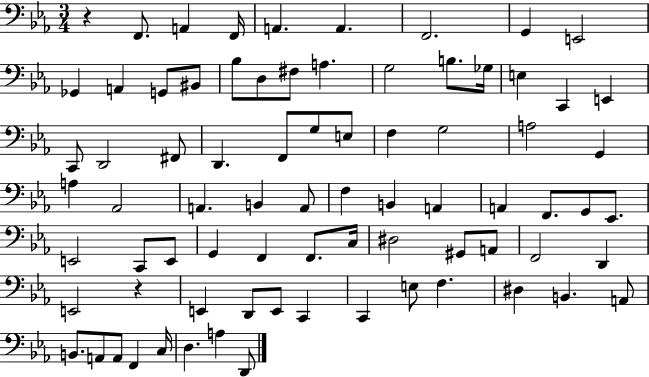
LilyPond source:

{
  \clef bass
  \numericTimeSignature
  \time 3/4
  \key ees \major
  r4 f,8. a,4 f,16 | a,4. a,4. | f,2. | g,4 e,2 | \break ges,4 a,4 g,8 bis,8 | bes8 d8 fis8 a4. | g2 b8. ges16 | e4 c,4 e,4 | \break c,8 d,2 fis,8 | d,4. f,8 g8 e8 | f4 g2 | a2 g,4 | \break a4 aes,2 | a,4. b,4 a,8 | f4 b,4 a,4 | a,4 f,8. g,8 ees,8. | \break e,2 c,8 e,8 | g,4 f,4 f,8. c16 | dis2 gis,8 a,8 | f,2 d,4 | \break e,2 r4 | e,4 d,8 e,8 c,4 | c,4 e8 f4. | dis4 b,4. a,8 | \break b,8. a,8 a,8 f,4 c16 | d4. a4 d,8 | \bar "|."
}